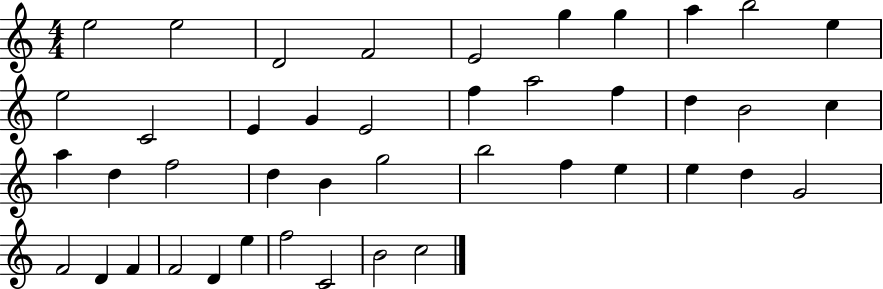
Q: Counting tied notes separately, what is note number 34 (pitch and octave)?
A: F4